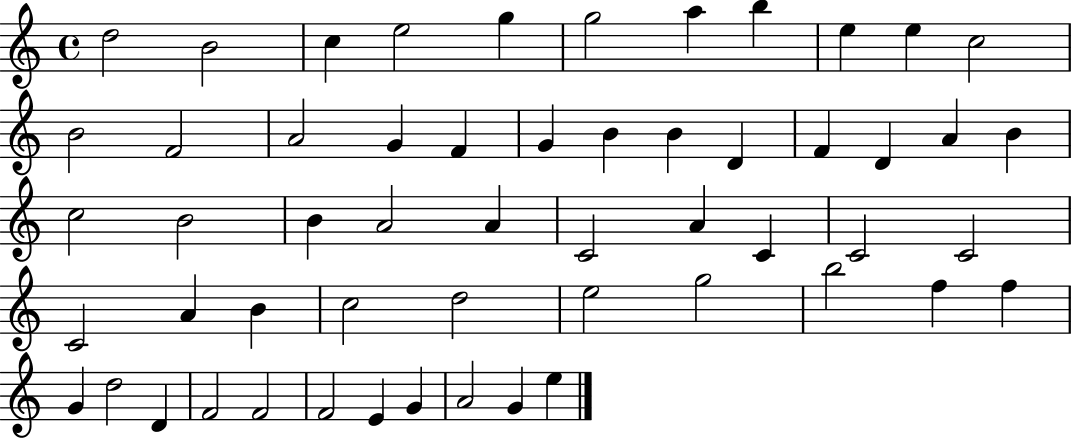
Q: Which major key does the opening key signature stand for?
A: C major